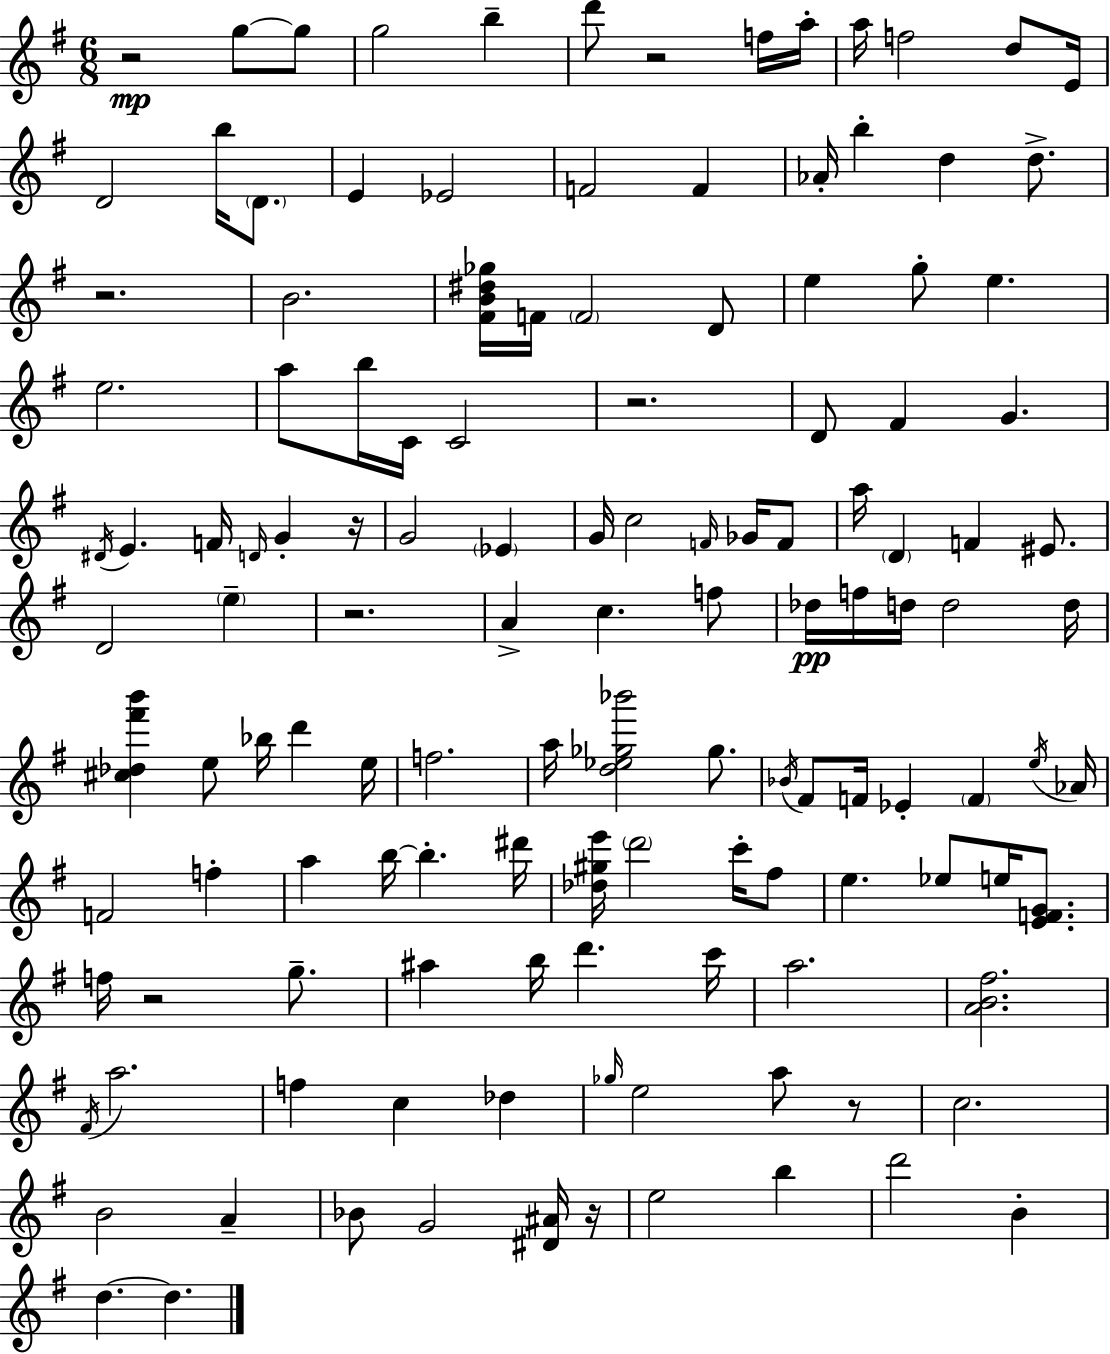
{
  \clef treble
  \numericTimeSignature
  \time 6/8
  \key e \minor
  r2\mp g''8~ g''8 | g''2 b''4-- | d'''8 r2 f''16 a''16-. | a''16 f''2 d''8 e'16 | \break d'2 b''16 \parenthesize d'8. | e'4 ees'2 | f'2 f'4 | aes'16-. b''4-. d''4 d''8.-> | \break r2. | b'2. | <fis' b' dis'' ges''>16 f'16 \parenthesize f'2 d'8 | e''4 g''8-. e''4. | \break e''2. | a''8 b''16 c'16 c'2 | r2. | d'8 fis'4 g'4. | \break \acciaccatura { dis'16 } e'4. f'16 \grace { d'16 } g'4-. r16 | g'2 \parenthesize ees'4 | g'16 c''2 \grace { f'16 } ges'16 f'8 | a''16 \parenthesize d'4 f'4 eis'8. | \break d'2 \parenthesize e''4-- | r2. | a'4-> c''4. f''8 | des''16\pp f''16 d''16 d''2 d''16 | \break <cis'' des'' fis''' b'''>4 e''8 bes''16 d'''4 e''16 | f''2. | a''16 <d'' ees'' ges'' bes'''>2 ges''8. | \acciaccatura { bes'16 } fis'8 f'16 ees'4-. \parenthesize f'4 \acciaccatura { e''16 } aes'16 | \break f'2 f''4-. | a''4 b''16~ b''4.-. dis'''16 | <des'' gis'' e'''>16 \parenthesize d'''2 c'''16-. fis''8 | e''4. ees''8 e''16 <e' f' g'>8. | \break f''16 r2 g''8.-- | ais''4 b''16 d'''4. c'''16 | a''2. | <a' b' fis''>2. | \break \acciaccatura { fis'16 } a''2. | f''4 c''4 des''4 | \grace { ges''16 } e''2 a''8 r8 | c''2. | \break b'2 a'4-- | bes'8 g'2 <dis' ais'>16 r16 | e''2 b''4 | d'''2 b'4-. | \break d''4.~ d''4. | \bar "|."
}